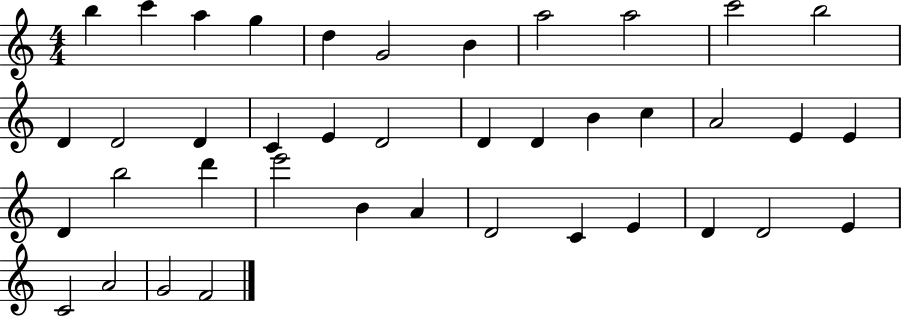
B5/q C6/q A5/q G5/q D5/q G4/h B4/q A5/h A5/h C6/h B5/h D4/q D4/h D4/q C4/q E4/q D4/h D4/q D4/q B4/q C5/q A4/h E4/q E4/q D4/q B5/h D6/q E6/h B4/q A4/q D4/h C4/q E4/q D4/q D4/h E4/q C4/h A4/h G4/h F4/h